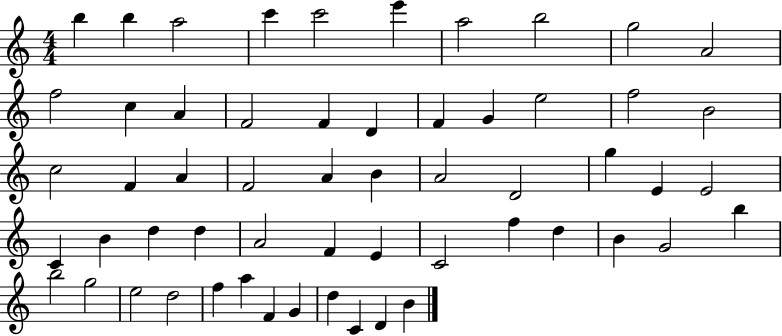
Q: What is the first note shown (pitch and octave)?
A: B5